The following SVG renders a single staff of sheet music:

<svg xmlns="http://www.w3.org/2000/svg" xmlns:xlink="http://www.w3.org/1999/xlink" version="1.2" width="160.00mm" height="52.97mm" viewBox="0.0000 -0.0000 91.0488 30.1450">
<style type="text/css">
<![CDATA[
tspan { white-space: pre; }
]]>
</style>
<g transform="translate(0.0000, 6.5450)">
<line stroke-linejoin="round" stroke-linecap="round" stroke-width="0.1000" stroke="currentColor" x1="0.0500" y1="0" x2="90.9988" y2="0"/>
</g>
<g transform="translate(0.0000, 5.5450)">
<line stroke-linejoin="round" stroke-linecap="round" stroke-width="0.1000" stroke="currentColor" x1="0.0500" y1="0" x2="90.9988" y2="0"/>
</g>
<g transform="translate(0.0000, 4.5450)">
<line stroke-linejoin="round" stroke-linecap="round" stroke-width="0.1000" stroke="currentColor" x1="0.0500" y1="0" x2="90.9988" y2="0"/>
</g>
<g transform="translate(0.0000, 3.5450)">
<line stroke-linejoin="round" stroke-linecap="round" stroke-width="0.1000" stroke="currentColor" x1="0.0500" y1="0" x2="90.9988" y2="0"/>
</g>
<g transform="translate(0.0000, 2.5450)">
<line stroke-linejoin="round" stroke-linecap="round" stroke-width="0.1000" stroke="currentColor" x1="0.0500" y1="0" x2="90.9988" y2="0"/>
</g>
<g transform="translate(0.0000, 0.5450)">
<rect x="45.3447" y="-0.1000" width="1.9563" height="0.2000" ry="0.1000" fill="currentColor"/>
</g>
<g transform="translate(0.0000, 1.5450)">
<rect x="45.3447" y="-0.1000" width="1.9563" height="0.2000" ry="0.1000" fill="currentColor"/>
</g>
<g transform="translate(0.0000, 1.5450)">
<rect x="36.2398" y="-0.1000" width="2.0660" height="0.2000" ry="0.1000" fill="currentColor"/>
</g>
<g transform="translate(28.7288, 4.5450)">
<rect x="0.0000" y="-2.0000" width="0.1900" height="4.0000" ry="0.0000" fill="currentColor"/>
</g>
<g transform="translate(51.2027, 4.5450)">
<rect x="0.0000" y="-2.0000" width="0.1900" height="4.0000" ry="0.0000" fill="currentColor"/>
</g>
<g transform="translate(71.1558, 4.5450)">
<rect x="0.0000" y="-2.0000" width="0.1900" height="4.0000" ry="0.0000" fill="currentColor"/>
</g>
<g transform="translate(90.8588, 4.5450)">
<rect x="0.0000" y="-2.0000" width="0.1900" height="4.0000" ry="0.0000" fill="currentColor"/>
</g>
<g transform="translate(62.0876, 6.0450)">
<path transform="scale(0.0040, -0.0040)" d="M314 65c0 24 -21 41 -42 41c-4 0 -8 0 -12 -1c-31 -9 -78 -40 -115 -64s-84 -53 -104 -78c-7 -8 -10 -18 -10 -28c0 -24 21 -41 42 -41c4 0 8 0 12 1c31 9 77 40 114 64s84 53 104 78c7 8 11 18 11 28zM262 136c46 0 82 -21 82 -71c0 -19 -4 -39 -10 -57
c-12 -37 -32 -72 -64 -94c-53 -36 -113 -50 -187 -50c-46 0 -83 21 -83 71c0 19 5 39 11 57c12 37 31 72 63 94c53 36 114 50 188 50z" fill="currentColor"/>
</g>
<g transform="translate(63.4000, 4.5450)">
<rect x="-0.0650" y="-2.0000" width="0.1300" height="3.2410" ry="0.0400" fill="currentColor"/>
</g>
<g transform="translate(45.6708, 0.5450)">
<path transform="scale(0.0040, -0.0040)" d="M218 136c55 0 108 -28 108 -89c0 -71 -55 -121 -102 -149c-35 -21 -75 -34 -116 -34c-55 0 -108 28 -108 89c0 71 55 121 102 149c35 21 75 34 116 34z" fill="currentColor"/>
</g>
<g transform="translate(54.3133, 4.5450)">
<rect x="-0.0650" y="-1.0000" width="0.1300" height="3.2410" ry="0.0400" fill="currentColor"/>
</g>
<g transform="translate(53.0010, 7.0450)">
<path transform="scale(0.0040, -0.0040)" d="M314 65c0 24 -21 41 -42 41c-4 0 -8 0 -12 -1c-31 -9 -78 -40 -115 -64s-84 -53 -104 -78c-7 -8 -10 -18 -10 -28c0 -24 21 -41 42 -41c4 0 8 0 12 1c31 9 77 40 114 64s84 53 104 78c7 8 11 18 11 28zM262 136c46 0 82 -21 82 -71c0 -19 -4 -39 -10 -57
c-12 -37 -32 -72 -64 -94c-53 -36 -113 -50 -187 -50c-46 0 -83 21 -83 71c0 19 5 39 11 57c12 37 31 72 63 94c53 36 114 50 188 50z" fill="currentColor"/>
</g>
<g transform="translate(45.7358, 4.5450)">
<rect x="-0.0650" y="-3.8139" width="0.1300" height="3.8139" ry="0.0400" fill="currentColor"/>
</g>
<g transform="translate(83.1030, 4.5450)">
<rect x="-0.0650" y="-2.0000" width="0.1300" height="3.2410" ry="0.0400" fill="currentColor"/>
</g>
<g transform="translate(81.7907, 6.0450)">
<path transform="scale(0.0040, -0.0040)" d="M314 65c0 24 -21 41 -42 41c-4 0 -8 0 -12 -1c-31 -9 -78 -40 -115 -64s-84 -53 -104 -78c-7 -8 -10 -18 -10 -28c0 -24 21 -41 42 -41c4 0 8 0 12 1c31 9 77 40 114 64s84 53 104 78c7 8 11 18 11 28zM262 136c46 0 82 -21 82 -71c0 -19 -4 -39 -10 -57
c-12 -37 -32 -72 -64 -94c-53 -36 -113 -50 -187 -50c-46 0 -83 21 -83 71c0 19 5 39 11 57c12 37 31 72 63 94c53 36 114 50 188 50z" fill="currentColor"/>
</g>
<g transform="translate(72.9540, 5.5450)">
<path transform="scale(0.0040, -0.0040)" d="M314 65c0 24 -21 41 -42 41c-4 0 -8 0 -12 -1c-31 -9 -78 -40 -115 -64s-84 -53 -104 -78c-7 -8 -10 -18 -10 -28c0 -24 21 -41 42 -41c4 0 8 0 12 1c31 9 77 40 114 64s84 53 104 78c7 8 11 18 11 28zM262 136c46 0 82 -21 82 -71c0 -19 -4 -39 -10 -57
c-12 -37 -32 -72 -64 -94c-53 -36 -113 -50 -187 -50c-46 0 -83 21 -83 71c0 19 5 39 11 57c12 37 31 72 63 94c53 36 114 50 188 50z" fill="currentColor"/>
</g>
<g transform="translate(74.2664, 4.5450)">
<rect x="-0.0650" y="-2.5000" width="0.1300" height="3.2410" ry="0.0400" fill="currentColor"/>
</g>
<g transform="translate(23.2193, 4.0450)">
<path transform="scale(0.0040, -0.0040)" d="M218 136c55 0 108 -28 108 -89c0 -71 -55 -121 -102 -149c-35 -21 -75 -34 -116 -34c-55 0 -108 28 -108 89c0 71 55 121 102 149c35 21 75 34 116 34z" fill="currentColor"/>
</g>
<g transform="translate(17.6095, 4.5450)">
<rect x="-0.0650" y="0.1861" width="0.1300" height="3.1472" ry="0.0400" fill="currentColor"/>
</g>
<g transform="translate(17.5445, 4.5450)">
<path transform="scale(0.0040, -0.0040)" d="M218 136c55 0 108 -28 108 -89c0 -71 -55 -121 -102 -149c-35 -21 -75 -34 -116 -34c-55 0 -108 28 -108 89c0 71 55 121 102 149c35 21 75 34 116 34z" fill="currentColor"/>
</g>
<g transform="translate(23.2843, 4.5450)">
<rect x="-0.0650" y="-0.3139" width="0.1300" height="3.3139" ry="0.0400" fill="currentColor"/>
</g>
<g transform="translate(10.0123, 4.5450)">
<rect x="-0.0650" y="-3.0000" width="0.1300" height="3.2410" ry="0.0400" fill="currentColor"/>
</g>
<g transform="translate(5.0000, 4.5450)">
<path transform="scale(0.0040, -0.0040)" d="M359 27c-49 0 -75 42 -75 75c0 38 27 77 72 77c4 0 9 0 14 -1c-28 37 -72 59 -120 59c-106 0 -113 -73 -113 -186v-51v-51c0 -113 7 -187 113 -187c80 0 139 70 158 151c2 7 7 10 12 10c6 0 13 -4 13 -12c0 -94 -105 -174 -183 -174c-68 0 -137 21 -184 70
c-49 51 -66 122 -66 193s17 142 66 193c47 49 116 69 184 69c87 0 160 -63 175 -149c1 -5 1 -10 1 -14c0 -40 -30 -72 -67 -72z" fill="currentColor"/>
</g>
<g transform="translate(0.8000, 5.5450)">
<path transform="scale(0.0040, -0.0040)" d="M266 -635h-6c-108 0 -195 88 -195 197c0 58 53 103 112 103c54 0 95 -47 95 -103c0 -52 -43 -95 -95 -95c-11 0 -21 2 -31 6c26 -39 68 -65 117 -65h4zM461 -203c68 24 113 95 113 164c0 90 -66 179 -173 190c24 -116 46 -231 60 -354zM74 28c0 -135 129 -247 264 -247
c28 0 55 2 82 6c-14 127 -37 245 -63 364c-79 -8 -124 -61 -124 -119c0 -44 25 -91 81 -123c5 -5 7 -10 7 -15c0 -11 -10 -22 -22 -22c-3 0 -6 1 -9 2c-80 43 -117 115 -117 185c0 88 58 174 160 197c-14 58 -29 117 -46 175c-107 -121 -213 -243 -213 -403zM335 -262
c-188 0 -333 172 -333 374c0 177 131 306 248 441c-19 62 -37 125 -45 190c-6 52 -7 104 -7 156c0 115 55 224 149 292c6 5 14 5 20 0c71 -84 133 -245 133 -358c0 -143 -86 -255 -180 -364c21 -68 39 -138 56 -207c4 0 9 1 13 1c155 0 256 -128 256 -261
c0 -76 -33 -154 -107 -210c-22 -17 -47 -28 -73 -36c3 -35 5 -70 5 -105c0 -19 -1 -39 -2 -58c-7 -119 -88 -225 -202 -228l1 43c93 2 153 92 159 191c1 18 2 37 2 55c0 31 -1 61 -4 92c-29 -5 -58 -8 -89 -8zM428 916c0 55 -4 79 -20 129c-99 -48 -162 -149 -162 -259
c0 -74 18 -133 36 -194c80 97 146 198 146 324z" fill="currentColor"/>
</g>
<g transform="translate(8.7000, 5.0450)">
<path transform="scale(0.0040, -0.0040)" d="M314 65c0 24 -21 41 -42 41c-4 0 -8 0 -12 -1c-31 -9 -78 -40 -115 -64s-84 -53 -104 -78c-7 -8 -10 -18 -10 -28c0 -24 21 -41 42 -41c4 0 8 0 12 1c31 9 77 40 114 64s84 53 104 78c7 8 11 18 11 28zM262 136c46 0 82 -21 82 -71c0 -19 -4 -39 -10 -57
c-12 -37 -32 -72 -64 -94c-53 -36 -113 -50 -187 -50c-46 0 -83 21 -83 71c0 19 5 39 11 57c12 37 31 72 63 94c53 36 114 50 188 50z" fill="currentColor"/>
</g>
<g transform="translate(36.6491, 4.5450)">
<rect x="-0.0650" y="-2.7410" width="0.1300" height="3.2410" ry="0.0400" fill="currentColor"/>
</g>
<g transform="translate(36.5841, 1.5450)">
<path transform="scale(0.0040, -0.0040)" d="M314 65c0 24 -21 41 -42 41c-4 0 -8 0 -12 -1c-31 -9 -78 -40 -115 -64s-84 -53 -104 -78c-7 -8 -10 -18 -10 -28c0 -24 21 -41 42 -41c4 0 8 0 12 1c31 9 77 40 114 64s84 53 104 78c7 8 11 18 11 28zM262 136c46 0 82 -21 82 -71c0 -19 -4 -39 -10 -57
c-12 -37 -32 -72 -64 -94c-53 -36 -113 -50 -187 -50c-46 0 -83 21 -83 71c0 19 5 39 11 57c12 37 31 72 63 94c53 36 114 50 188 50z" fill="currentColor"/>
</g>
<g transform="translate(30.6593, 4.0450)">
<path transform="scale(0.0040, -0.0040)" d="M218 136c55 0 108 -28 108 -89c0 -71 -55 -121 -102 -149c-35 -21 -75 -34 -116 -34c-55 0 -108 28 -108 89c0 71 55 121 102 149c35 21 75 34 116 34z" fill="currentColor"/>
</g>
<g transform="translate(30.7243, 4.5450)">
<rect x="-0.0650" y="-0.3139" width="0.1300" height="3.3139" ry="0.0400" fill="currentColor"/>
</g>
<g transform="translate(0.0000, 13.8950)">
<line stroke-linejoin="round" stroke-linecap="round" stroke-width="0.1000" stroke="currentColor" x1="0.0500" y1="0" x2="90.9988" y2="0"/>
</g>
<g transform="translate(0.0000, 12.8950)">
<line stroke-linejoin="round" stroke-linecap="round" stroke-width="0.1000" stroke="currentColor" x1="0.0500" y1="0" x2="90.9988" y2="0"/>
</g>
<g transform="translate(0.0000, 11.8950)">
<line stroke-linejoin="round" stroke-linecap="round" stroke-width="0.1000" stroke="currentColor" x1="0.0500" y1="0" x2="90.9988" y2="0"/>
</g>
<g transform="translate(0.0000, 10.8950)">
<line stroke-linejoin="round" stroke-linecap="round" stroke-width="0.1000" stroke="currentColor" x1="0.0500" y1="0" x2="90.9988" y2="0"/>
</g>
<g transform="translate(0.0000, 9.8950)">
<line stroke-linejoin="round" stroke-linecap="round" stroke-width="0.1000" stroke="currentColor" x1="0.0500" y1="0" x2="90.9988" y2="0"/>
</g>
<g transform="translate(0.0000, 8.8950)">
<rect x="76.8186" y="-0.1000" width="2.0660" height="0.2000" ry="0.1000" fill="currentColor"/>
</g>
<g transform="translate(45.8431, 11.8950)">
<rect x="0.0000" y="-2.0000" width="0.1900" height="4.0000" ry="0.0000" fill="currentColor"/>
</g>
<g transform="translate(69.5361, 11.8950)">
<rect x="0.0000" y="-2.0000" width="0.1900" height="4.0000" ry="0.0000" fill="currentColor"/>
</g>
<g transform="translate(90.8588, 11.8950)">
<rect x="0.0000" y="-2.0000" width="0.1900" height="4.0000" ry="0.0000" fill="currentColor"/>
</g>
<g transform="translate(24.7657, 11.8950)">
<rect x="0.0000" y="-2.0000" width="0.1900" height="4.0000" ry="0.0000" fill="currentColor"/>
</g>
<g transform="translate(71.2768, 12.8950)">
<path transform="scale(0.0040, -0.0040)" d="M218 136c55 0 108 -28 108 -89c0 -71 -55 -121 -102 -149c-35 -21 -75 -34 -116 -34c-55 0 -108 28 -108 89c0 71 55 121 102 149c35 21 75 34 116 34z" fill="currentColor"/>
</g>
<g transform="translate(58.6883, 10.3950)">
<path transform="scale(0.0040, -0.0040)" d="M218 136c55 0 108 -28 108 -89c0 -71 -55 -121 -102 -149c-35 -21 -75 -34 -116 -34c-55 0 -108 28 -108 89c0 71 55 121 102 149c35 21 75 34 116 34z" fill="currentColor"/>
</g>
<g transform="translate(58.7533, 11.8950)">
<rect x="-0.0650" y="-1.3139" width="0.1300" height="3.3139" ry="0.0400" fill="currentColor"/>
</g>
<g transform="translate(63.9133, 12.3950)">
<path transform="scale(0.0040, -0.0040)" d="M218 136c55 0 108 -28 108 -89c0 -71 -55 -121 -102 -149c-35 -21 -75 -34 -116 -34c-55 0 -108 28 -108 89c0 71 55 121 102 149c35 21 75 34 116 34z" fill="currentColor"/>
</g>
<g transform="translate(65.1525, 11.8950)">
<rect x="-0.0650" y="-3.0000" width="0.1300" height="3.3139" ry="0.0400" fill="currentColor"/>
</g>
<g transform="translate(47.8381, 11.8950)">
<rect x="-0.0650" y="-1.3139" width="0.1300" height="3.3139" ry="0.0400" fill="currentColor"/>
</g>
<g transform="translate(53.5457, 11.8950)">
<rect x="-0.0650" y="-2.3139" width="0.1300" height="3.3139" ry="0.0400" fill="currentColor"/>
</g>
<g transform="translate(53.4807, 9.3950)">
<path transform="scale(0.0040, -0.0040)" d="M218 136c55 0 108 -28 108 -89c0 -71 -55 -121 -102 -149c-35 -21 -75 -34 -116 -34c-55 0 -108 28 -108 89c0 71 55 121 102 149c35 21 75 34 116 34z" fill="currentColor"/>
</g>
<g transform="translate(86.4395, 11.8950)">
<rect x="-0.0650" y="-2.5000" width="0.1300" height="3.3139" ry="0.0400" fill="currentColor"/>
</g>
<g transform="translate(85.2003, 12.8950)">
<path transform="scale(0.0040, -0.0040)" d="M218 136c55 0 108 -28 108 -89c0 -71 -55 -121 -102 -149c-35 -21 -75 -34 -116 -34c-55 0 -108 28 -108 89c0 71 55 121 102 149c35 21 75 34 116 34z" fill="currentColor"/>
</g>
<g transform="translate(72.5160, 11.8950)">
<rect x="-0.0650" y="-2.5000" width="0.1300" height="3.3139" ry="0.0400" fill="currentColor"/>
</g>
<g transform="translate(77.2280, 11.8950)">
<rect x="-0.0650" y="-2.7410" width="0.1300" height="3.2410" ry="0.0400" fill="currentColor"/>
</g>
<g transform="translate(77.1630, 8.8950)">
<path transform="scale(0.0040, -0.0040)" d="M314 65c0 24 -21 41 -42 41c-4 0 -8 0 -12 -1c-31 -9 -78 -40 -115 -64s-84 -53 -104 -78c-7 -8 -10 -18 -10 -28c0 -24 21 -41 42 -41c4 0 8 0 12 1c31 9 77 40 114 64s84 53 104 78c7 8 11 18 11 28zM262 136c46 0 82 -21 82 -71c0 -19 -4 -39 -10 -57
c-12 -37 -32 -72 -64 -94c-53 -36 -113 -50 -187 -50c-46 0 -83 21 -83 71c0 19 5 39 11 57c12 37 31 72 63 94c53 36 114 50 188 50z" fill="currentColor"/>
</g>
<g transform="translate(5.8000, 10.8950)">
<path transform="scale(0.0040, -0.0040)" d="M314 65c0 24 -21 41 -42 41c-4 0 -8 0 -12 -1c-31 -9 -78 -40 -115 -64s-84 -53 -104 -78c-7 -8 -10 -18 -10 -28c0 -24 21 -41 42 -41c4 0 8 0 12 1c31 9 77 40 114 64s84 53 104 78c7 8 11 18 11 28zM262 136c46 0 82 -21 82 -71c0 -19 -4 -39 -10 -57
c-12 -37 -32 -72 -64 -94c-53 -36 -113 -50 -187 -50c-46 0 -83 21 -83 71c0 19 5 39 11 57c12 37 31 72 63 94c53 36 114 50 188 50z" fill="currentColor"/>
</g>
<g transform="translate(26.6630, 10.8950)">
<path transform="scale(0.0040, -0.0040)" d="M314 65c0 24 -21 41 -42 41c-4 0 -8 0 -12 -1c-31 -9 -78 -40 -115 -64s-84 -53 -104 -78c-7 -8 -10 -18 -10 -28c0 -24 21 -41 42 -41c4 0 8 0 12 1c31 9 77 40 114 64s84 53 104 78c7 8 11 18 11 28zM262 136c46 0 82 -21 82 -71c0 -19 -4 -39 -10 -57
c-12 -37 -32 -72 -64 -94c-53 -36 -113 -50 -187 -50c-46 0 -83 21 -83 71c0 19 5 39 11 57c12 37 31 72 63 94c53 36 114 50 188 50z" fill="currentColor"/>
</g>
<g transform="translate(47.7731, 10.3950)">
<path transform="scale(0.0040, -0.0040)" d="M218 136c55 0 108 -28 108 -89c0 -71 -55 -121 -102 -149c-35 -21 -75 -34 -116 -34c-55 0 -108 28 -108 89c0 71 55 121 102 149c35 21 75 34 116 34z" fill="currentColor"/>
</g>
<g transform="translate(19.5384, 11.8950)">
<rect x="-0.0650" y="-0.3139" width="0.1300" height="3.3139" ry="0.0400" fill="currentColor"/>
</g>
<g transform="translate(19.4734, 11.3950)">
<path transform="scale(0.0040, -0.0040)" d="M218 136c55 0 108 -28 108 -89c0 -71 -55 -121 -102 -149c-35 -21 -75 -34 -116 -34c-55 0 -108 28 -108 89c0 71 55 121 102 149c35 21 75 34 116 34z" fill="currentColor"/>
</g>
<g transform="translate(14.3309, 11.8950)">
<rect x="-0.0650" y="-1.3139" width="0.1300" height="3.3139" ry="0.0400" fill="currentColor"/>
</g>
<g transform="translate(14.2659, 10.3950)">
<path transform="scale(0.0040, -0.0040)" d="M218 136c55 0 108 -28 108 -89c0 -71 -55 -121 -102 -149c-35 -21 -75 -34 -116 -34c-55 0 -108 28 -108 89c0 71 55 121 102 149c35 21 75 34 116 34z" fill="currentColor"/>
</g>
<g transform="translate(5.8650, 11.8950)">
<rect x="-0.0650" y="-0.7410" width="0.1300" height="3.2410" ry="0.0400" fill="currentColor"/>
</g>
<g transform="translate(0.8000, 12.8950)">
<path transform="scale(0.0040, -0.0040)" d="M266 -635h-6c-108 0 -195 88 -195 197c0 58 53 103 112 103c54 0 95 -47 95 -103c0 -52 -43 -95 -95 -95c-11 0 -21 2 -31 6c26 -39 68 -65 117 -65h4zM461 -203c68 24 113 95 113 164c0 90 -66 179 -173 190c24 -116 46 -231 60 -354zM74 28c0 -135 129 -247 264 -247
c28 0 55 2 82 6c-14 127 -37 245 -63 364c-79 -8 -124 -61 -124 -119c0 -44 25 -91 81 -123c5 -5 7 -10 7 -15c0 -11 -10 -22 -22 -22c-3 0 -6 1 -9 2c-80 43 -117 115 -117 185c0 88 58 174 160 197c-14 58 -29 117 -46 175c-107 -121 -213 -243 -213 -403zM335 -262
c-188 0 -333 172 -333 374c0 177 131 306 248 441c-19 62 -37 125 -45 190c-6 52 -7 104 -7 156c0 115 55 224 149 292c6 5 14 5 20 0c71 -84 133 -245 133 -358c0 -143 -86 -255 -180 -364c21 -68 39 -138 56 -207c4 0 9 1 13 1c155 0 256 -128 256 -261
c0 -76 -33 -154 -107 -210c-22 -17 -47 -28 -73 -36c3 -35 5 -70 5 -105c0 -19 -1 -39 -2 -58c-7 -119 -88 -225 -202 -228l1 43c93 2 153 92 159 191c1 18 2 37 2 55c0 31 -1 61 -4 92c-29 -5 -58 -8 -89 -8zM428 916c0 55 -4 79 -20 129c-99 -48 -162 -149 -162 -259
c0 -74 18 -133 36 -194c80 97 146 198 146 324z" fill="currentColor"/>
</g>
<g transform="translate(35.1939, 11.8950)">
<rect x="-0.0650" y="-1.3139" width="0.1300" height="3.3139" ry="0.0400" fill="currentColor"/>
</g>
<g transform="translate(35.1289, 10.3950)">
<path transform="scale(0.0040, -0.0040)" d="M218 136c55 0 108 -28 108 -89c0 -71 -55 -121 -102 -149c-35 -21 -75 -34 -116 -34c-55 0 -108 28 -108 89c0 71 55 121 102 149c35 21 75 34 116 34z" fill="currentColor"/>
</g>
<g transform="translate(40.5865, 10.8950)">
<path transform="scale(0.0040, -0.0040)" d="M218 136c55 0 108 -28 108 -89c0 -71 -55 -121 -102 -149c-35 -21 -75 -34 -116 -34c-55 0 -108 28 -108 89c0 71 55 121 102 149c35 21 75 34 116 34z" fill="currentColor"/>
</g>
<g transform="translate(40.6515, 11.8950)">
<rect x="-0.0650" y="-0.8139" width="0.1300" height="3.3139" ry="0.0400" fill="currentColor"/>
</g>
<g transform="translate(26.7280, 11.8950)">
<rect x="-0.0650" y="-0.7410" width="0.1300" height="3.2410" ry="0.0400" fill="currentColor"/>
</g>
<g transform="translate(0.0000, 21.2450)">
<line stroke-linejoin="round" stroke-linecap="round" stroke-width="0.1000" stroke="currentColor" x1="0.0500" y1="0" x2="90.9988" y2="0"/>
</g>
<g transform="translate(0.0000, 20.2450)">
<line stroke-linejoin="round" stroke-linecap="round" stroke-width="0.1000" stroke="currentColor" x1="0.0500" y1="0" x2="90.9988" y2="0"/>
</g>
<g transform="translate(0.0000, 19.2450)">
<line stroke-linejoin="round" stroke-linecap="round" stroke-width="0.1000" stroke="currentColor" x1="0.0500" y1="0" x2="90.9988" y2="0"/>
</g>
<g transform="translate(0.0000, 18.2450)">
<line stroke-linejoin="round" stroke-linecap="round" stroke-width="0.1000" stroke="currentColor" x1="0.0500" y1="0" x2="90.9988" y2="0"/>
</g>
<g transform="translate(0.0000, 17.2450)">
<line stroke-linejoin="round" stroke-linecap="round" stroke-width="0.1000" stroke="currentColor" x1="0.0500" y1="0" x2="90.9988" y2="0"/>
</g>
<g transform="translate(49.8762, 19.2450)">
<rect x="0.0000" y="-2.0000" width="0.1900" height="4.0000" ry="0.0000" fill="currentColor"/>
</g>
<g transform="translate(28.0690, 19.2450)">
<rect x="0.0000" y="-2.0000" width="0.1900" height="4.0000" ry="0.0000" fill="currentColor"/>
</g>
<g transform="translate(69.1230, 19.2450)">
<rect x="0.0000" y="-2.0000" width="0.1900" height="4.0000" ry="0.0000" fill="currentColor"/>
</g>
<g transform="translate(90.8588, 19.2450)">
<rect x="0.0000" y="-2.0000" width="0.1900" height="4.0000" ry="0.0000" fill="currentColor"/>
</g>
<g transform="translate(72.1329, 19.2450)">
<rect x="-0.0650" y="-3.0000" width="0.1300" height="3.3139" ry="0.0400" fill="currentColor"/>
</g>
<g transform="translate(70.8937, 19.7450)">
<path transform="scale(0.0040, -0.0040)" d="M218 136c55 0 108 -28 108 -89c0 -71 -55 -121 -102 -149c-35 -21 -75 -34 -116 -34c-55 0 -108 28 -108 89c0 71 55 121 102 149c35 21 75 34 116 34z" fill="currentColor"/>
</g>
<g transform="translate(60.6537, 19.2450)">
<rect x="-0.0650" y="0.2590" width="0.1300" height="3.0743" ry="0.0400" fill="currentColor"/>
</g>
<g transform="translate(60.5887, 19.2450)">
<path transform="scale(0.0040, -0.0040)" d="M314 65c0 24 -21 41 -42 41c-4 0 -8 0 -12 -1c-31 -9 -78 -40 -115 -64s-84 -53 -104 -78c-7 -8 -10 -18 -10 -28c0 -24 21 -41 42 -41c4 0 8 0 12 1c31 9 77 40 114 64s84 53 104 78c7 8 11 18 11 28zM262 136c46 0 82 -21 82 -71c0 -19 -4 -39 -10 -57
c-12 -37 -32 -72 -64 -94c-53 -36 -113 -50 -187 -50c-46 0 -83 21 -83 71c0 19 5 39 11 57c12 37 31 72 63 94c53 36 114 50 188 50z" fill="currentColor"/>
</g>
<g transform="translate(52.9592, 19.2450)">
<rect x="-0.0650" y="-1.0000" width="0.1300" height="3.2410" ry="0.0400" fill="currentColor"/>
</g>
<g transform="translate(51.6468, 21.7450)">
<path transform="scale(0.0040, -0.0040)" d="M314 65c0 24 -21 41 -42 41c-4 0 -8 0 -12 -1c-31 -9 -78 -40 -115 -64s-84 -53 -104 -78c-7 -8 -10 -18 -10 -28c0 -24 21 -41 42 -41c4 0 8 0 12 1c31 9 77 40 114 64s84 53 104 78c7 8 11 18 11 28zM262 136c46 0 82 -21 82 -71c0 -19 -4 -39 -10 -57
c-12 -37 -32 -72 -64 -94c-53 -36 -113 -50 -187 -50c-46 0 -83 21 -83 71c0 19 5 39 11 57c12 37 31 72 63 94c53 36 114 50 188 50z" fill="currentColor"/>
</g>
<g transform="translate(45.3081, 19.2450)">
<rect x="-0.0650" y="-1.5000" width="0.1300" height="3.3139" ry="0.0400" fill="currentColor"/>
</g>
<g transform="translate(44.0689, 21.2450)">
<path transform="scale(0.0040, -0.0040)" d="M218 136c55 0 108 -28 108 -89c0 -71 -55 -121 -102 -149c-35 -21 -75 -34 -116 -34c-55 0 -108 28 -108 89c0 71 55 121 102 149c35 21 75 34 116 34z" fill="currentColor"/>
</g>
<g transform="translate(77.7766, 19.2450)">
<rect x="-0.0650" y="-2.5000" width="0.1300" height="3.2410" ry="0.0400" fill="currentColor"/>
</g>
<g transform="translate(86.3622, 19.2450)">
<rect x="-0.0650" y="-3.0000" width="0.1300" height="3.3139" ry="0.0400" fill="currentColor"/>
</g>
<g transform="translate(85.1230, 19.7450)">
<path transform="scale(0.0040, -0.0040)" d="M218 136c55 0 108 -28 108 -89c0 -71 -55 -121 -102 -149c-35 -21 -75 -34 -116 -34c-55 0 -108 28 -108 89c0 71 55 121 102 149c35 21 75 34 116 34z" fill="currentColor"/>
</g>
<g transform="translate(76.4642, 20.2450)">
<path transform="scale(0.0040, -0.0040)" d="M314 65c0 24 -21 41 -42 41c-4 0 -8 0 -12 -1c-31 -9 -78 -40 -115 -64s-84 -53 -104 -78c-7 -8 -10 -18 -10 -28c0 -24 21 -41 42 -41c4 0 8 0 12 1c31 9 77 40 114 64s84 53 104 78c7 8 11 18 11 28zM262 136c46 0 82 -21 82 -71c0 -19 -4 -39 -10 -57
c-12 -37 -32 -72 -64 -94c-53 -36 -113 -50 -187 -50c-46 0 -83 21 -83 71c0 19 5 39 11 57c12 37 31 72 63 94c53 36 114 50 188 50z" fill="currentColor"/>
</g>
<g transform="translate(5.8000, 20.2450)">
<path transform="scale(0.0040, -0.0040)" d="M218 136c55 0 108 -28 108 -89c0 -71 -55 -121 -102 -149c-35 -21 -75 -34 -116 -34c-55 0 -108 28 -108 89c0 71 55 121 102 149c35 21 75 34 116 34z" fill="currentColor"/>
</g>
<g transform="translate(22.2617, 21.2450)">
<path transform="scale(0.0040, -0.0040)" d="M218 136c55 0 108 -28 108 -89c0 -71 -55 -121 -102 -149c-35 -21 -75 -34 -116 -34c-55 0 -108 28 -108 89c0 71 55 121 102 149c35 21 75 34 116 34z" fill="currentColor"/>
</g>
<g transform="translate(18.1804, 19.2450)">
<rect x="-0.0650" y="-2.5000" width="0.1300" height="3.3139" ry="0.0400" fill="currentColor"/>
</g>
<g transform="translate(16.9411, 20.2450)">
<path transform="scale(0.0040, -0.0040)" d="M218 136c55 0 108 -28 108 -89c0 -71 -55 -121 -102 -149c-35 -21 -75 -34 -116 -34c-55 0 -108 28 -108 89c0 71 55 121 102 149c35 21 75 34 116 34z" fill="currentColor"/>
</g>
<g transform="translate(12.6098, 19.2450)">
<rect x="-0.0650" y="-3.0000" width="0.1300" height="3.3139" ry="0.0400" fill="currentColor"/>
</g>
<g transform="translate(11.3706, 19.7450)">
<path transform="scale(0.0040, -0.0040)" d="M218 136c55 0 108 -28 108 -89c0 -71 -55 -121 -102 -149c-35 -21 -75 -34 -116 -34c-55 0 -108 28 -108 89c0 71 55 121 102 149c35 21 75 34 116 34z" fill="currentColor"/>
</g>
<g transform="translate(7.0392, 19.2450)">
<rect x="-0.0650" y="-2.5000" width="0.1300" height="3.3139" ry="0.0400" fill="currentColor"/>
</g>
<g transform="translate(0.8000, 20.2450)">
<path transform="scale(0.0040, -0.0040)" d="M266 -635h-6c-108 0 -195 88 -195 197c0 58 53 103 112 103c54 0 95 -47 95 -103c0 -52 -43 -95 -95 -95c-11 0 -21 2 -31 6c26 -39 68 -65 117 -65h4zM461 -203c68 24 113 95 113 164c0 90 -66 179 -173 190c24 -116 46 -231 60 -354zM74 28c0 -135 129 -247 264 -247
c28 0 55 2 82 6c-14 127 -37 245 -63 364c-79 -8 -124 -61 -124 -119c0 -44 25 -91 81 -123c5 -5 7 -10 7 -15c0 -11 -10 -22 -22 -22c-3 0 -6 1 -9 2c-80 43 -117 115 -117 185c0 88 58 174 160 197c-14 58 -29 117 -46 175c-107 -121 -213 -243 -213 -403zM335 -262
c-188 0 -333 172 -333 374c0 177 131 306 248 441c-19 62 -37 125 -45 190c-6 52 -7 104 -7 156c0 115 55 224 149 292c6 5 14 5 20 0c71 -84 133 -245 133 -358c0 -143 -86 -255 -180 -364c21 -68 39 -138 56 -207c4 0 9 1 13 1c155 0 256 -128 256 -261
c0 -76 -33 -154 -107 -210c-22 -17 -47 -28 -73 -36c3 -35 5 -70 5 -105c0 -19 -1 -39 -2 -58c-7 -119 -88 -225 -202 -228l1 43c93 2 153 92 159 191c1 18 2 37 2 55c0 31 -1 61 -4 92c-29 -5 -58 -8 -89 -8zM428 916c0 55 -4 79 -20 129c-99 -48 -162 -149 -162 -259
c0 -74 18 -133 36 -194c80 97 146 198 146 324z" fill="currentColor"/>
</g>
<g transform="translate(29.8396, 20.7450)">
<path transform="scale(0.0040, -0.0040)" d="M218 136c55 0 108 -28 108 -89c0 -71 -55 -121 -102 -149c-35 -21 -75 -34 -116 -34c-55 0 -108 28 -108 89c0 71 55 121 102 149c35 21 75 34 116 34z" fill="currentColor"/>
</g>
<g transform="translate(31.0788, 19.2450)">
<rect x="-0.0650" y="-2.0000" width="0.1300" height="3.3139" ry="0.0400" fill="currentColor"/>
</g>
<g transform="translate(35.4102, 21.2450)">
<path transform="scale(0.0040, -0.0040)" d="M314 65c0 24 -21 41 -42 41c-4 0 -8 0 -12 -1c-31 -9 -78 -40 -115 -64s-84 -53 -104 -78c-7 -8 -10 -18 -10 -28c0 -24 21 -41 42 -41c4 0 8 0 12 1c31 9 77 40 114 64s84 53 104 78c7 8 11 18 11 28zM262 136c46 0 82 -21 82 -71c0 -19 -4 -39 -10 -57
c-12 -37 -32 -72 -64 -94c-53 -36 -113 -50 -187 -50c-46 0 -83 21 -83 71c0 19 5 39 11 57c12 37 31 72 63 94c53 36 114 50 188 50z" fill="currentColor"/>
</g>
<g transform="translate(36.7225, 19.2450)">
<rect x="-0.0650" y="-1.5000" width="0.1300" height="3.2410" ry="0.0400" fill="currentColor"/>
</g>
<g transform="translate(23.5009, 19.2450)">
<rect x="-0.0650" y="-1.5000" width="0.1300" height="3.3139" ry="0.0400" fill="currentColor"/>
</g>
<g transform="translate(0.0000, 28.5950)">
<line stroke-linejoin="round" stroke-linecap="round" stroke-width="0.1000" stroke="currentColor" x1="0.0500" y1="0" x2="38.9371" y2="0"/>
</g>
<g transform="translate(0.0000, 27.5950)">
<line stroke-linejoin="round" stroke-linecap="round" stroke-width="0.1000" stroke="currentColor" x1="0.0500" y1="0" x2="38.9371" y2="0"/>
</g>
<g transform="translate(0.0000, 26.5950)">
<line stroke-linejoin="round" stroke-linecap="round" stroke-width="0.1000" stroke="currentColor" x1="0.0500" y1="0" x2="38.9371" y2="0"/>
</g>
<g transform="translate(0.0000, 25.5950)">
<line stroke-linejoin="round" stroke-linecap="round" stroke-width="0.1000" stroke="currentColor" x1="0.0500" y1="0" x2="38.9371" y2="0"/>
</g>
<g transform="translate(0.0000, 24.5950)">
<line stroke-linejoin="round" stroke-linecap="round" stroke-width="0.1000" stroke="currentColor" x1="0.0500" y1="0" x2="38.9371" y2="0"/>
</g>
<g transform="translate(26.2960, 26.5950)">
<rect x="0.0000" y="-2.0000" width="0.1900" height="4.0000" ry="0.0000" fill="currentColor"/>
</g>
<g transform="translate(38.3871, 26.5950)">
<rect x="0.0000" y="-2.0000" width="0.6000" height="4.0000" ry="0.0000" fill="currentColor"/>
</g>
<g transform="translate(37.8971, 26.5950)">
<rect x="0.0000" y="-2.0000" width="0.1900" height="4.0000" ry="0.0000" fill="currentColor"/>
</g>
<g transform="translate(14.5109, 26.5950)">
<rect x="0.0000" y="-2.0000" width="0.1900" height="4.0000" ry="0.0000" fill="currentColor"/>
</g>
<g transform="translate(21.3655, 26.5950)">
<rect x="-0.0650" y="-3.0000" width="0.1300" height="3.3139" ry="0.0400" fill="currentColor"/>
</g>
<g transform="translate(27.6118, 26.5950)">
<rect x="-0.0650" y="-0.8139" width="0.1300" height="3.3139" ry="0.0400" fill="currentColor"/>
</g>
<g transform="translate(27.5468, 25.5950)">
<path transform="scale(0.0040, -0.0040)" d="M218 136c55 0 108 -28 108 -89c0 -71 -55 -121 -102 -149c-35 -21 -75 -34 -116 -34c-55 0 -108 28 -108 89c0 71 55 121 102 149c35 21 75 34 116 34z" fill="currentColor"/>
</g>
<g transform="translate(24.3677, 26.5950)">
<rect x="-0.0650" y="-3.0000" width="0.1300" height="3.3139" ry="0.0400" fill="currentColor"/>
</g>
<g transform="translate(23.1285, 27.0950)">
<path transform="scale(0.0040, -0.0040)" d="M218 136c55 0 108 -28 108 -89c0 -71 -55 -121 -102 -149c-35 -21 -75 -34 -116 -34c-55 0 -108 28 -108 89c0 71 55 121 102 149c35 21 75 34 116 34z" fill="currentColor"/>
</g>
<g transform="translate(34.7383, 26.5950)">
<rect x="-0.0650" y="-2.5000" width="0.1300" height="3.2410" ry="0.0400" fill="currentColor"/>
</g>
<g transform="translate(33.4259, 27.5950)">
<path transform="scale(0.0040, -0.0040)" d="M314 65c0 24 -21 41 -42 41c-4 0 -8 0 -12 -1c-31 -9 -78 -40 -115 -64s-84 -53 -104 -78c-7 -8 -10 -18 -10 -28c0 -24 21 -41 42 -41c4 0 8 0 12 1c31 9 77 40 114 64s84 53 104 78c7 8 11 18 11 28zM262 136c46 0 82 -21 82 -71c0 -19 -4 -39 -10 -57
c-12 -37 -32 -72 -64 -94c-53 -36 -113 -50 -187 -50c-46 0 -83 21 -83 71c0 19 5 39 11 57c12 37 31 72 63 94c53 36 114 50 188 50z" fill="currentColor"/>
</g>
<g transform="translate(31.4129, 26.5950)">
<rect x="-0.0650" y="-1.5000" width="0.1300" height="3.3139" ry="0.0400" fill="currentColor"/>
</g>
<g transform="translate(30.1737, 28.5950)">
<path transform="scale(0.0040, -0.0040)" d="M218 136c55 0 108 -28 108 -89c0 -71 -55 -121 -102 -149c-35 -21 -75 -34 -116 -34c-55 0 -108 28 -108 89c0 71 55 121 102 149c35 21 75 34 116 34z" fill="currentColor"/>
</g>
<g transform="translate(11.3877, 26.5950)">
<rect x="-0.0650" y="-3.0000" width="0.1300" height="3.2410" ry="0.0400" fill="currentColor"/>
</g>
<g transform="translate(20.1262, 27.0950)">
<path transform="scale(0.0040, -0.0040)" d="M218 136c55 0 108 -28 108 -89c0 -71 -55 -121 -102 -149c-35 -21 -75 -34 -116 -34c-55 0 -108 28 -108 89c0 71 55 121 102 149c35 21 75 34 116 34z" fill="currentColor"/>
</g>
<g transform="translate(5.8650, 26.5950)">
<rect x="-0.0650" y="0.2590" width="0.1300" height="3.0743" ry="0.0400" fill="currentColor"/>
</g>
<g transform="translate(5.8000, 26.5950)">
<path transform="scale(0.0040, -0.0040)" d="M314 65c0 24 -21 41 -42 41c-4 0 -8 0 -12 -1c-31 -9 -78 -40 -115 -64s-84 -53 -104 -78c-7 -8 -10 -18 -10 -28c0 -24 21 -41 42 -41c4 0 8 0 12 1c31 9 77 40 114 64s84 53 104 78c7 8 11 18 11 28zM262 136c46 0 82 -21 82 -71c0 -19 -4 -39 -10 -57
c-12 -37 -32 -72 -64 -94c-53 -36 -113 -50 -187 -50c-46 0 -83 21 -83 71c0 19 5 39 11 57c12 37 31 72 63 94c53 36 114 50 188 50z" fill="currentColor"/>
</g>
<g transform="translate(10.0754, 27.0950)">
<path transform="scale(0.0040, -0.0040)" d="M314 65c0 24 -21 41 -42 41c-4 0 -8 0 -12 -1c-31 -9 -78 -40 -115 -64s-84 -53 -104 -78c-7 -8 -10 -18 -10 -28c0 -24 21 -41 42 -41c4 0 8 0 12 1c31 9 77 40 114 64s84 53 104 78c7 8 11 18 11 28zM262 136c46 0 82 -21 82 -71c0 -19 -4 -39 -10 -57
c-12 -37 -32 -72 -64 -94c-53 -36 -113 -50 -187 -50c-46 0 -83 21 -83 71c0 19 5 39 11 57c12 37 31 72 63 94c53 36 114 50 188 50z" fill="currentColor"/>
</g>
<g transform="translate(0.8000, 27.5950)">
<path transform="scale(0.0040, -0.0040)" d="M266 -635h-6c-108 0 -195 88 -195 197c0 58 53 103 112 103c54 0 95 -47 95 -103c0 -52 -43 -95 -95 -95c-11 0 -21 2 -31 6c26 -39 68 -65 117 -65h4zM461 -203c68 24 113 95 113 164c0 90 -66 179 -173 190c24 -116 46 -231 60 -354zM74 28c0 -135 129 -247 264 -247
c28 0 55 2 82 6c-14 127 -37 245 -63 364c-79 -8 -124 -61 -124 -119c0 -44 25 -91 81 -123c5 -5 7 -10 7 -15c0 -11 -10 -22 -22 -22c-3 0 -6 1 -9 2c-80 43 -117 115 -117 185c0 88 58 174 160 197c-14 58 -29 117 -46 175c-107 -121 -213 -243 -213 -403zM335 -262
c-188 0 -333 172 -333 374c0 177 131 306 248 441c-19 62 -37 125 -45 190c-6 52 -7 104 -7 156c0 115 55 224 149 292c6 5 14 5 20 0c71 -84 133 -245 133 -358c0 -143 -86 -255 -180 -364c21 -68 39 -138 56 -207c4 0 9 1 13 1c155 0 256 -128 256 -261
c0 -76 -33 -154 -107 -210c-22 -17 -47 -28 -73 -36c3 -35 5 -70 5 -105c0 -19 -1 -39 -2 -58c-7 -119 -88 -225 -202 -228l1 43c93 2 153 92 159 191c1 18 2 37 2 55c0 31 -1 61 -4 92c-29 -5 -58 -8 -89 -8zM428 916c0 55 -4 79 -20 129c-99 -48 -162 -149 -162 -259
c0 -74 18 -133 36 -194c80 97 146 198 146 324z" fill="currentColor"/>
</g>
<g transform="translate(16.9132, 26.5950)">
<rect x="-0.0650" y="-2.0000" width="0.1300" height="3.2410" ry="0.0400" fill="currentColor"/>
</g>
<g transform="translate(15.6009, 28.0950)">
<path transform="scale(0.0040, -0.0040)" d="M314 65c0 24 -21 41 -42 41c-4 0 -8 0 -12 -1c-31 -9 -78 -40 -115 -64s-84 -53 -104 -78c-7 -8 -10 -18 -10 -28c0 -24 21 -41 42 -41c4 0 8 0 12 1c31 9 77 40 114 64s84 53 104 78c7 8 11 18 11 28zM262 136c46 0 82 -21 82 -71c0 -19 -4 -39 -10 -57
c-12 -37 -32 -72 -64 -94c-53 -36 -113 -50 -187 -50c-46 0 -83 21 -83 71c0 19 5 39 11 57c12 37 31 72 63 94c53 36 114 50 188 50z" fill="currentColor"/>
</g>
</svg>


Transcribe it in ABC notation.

X:1
T:
M:C
L:1/8
K:C
A4 B2 c2 | c2 a4 c'2 | D4 F4 | G4 F4 |
d4 e2 c2 | d4 e2 d2 | e2 g2 e2 A2 | G2 a4 G2 |
G2 A2 G2 E2 | F2 E4 E2 | D4 B4 | A2 G4 A2 |
B4 A4 | F4 A2 A2 | d2 E2 G4 |]